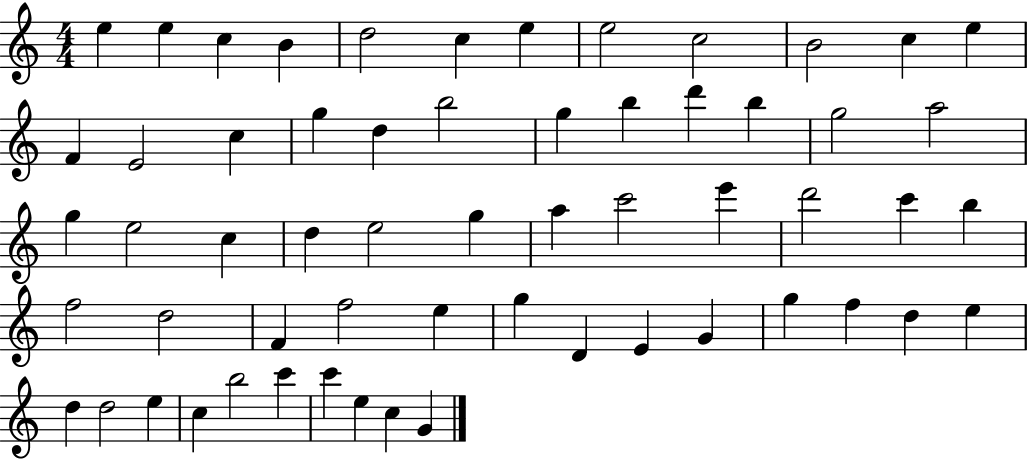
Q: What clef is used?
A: treble